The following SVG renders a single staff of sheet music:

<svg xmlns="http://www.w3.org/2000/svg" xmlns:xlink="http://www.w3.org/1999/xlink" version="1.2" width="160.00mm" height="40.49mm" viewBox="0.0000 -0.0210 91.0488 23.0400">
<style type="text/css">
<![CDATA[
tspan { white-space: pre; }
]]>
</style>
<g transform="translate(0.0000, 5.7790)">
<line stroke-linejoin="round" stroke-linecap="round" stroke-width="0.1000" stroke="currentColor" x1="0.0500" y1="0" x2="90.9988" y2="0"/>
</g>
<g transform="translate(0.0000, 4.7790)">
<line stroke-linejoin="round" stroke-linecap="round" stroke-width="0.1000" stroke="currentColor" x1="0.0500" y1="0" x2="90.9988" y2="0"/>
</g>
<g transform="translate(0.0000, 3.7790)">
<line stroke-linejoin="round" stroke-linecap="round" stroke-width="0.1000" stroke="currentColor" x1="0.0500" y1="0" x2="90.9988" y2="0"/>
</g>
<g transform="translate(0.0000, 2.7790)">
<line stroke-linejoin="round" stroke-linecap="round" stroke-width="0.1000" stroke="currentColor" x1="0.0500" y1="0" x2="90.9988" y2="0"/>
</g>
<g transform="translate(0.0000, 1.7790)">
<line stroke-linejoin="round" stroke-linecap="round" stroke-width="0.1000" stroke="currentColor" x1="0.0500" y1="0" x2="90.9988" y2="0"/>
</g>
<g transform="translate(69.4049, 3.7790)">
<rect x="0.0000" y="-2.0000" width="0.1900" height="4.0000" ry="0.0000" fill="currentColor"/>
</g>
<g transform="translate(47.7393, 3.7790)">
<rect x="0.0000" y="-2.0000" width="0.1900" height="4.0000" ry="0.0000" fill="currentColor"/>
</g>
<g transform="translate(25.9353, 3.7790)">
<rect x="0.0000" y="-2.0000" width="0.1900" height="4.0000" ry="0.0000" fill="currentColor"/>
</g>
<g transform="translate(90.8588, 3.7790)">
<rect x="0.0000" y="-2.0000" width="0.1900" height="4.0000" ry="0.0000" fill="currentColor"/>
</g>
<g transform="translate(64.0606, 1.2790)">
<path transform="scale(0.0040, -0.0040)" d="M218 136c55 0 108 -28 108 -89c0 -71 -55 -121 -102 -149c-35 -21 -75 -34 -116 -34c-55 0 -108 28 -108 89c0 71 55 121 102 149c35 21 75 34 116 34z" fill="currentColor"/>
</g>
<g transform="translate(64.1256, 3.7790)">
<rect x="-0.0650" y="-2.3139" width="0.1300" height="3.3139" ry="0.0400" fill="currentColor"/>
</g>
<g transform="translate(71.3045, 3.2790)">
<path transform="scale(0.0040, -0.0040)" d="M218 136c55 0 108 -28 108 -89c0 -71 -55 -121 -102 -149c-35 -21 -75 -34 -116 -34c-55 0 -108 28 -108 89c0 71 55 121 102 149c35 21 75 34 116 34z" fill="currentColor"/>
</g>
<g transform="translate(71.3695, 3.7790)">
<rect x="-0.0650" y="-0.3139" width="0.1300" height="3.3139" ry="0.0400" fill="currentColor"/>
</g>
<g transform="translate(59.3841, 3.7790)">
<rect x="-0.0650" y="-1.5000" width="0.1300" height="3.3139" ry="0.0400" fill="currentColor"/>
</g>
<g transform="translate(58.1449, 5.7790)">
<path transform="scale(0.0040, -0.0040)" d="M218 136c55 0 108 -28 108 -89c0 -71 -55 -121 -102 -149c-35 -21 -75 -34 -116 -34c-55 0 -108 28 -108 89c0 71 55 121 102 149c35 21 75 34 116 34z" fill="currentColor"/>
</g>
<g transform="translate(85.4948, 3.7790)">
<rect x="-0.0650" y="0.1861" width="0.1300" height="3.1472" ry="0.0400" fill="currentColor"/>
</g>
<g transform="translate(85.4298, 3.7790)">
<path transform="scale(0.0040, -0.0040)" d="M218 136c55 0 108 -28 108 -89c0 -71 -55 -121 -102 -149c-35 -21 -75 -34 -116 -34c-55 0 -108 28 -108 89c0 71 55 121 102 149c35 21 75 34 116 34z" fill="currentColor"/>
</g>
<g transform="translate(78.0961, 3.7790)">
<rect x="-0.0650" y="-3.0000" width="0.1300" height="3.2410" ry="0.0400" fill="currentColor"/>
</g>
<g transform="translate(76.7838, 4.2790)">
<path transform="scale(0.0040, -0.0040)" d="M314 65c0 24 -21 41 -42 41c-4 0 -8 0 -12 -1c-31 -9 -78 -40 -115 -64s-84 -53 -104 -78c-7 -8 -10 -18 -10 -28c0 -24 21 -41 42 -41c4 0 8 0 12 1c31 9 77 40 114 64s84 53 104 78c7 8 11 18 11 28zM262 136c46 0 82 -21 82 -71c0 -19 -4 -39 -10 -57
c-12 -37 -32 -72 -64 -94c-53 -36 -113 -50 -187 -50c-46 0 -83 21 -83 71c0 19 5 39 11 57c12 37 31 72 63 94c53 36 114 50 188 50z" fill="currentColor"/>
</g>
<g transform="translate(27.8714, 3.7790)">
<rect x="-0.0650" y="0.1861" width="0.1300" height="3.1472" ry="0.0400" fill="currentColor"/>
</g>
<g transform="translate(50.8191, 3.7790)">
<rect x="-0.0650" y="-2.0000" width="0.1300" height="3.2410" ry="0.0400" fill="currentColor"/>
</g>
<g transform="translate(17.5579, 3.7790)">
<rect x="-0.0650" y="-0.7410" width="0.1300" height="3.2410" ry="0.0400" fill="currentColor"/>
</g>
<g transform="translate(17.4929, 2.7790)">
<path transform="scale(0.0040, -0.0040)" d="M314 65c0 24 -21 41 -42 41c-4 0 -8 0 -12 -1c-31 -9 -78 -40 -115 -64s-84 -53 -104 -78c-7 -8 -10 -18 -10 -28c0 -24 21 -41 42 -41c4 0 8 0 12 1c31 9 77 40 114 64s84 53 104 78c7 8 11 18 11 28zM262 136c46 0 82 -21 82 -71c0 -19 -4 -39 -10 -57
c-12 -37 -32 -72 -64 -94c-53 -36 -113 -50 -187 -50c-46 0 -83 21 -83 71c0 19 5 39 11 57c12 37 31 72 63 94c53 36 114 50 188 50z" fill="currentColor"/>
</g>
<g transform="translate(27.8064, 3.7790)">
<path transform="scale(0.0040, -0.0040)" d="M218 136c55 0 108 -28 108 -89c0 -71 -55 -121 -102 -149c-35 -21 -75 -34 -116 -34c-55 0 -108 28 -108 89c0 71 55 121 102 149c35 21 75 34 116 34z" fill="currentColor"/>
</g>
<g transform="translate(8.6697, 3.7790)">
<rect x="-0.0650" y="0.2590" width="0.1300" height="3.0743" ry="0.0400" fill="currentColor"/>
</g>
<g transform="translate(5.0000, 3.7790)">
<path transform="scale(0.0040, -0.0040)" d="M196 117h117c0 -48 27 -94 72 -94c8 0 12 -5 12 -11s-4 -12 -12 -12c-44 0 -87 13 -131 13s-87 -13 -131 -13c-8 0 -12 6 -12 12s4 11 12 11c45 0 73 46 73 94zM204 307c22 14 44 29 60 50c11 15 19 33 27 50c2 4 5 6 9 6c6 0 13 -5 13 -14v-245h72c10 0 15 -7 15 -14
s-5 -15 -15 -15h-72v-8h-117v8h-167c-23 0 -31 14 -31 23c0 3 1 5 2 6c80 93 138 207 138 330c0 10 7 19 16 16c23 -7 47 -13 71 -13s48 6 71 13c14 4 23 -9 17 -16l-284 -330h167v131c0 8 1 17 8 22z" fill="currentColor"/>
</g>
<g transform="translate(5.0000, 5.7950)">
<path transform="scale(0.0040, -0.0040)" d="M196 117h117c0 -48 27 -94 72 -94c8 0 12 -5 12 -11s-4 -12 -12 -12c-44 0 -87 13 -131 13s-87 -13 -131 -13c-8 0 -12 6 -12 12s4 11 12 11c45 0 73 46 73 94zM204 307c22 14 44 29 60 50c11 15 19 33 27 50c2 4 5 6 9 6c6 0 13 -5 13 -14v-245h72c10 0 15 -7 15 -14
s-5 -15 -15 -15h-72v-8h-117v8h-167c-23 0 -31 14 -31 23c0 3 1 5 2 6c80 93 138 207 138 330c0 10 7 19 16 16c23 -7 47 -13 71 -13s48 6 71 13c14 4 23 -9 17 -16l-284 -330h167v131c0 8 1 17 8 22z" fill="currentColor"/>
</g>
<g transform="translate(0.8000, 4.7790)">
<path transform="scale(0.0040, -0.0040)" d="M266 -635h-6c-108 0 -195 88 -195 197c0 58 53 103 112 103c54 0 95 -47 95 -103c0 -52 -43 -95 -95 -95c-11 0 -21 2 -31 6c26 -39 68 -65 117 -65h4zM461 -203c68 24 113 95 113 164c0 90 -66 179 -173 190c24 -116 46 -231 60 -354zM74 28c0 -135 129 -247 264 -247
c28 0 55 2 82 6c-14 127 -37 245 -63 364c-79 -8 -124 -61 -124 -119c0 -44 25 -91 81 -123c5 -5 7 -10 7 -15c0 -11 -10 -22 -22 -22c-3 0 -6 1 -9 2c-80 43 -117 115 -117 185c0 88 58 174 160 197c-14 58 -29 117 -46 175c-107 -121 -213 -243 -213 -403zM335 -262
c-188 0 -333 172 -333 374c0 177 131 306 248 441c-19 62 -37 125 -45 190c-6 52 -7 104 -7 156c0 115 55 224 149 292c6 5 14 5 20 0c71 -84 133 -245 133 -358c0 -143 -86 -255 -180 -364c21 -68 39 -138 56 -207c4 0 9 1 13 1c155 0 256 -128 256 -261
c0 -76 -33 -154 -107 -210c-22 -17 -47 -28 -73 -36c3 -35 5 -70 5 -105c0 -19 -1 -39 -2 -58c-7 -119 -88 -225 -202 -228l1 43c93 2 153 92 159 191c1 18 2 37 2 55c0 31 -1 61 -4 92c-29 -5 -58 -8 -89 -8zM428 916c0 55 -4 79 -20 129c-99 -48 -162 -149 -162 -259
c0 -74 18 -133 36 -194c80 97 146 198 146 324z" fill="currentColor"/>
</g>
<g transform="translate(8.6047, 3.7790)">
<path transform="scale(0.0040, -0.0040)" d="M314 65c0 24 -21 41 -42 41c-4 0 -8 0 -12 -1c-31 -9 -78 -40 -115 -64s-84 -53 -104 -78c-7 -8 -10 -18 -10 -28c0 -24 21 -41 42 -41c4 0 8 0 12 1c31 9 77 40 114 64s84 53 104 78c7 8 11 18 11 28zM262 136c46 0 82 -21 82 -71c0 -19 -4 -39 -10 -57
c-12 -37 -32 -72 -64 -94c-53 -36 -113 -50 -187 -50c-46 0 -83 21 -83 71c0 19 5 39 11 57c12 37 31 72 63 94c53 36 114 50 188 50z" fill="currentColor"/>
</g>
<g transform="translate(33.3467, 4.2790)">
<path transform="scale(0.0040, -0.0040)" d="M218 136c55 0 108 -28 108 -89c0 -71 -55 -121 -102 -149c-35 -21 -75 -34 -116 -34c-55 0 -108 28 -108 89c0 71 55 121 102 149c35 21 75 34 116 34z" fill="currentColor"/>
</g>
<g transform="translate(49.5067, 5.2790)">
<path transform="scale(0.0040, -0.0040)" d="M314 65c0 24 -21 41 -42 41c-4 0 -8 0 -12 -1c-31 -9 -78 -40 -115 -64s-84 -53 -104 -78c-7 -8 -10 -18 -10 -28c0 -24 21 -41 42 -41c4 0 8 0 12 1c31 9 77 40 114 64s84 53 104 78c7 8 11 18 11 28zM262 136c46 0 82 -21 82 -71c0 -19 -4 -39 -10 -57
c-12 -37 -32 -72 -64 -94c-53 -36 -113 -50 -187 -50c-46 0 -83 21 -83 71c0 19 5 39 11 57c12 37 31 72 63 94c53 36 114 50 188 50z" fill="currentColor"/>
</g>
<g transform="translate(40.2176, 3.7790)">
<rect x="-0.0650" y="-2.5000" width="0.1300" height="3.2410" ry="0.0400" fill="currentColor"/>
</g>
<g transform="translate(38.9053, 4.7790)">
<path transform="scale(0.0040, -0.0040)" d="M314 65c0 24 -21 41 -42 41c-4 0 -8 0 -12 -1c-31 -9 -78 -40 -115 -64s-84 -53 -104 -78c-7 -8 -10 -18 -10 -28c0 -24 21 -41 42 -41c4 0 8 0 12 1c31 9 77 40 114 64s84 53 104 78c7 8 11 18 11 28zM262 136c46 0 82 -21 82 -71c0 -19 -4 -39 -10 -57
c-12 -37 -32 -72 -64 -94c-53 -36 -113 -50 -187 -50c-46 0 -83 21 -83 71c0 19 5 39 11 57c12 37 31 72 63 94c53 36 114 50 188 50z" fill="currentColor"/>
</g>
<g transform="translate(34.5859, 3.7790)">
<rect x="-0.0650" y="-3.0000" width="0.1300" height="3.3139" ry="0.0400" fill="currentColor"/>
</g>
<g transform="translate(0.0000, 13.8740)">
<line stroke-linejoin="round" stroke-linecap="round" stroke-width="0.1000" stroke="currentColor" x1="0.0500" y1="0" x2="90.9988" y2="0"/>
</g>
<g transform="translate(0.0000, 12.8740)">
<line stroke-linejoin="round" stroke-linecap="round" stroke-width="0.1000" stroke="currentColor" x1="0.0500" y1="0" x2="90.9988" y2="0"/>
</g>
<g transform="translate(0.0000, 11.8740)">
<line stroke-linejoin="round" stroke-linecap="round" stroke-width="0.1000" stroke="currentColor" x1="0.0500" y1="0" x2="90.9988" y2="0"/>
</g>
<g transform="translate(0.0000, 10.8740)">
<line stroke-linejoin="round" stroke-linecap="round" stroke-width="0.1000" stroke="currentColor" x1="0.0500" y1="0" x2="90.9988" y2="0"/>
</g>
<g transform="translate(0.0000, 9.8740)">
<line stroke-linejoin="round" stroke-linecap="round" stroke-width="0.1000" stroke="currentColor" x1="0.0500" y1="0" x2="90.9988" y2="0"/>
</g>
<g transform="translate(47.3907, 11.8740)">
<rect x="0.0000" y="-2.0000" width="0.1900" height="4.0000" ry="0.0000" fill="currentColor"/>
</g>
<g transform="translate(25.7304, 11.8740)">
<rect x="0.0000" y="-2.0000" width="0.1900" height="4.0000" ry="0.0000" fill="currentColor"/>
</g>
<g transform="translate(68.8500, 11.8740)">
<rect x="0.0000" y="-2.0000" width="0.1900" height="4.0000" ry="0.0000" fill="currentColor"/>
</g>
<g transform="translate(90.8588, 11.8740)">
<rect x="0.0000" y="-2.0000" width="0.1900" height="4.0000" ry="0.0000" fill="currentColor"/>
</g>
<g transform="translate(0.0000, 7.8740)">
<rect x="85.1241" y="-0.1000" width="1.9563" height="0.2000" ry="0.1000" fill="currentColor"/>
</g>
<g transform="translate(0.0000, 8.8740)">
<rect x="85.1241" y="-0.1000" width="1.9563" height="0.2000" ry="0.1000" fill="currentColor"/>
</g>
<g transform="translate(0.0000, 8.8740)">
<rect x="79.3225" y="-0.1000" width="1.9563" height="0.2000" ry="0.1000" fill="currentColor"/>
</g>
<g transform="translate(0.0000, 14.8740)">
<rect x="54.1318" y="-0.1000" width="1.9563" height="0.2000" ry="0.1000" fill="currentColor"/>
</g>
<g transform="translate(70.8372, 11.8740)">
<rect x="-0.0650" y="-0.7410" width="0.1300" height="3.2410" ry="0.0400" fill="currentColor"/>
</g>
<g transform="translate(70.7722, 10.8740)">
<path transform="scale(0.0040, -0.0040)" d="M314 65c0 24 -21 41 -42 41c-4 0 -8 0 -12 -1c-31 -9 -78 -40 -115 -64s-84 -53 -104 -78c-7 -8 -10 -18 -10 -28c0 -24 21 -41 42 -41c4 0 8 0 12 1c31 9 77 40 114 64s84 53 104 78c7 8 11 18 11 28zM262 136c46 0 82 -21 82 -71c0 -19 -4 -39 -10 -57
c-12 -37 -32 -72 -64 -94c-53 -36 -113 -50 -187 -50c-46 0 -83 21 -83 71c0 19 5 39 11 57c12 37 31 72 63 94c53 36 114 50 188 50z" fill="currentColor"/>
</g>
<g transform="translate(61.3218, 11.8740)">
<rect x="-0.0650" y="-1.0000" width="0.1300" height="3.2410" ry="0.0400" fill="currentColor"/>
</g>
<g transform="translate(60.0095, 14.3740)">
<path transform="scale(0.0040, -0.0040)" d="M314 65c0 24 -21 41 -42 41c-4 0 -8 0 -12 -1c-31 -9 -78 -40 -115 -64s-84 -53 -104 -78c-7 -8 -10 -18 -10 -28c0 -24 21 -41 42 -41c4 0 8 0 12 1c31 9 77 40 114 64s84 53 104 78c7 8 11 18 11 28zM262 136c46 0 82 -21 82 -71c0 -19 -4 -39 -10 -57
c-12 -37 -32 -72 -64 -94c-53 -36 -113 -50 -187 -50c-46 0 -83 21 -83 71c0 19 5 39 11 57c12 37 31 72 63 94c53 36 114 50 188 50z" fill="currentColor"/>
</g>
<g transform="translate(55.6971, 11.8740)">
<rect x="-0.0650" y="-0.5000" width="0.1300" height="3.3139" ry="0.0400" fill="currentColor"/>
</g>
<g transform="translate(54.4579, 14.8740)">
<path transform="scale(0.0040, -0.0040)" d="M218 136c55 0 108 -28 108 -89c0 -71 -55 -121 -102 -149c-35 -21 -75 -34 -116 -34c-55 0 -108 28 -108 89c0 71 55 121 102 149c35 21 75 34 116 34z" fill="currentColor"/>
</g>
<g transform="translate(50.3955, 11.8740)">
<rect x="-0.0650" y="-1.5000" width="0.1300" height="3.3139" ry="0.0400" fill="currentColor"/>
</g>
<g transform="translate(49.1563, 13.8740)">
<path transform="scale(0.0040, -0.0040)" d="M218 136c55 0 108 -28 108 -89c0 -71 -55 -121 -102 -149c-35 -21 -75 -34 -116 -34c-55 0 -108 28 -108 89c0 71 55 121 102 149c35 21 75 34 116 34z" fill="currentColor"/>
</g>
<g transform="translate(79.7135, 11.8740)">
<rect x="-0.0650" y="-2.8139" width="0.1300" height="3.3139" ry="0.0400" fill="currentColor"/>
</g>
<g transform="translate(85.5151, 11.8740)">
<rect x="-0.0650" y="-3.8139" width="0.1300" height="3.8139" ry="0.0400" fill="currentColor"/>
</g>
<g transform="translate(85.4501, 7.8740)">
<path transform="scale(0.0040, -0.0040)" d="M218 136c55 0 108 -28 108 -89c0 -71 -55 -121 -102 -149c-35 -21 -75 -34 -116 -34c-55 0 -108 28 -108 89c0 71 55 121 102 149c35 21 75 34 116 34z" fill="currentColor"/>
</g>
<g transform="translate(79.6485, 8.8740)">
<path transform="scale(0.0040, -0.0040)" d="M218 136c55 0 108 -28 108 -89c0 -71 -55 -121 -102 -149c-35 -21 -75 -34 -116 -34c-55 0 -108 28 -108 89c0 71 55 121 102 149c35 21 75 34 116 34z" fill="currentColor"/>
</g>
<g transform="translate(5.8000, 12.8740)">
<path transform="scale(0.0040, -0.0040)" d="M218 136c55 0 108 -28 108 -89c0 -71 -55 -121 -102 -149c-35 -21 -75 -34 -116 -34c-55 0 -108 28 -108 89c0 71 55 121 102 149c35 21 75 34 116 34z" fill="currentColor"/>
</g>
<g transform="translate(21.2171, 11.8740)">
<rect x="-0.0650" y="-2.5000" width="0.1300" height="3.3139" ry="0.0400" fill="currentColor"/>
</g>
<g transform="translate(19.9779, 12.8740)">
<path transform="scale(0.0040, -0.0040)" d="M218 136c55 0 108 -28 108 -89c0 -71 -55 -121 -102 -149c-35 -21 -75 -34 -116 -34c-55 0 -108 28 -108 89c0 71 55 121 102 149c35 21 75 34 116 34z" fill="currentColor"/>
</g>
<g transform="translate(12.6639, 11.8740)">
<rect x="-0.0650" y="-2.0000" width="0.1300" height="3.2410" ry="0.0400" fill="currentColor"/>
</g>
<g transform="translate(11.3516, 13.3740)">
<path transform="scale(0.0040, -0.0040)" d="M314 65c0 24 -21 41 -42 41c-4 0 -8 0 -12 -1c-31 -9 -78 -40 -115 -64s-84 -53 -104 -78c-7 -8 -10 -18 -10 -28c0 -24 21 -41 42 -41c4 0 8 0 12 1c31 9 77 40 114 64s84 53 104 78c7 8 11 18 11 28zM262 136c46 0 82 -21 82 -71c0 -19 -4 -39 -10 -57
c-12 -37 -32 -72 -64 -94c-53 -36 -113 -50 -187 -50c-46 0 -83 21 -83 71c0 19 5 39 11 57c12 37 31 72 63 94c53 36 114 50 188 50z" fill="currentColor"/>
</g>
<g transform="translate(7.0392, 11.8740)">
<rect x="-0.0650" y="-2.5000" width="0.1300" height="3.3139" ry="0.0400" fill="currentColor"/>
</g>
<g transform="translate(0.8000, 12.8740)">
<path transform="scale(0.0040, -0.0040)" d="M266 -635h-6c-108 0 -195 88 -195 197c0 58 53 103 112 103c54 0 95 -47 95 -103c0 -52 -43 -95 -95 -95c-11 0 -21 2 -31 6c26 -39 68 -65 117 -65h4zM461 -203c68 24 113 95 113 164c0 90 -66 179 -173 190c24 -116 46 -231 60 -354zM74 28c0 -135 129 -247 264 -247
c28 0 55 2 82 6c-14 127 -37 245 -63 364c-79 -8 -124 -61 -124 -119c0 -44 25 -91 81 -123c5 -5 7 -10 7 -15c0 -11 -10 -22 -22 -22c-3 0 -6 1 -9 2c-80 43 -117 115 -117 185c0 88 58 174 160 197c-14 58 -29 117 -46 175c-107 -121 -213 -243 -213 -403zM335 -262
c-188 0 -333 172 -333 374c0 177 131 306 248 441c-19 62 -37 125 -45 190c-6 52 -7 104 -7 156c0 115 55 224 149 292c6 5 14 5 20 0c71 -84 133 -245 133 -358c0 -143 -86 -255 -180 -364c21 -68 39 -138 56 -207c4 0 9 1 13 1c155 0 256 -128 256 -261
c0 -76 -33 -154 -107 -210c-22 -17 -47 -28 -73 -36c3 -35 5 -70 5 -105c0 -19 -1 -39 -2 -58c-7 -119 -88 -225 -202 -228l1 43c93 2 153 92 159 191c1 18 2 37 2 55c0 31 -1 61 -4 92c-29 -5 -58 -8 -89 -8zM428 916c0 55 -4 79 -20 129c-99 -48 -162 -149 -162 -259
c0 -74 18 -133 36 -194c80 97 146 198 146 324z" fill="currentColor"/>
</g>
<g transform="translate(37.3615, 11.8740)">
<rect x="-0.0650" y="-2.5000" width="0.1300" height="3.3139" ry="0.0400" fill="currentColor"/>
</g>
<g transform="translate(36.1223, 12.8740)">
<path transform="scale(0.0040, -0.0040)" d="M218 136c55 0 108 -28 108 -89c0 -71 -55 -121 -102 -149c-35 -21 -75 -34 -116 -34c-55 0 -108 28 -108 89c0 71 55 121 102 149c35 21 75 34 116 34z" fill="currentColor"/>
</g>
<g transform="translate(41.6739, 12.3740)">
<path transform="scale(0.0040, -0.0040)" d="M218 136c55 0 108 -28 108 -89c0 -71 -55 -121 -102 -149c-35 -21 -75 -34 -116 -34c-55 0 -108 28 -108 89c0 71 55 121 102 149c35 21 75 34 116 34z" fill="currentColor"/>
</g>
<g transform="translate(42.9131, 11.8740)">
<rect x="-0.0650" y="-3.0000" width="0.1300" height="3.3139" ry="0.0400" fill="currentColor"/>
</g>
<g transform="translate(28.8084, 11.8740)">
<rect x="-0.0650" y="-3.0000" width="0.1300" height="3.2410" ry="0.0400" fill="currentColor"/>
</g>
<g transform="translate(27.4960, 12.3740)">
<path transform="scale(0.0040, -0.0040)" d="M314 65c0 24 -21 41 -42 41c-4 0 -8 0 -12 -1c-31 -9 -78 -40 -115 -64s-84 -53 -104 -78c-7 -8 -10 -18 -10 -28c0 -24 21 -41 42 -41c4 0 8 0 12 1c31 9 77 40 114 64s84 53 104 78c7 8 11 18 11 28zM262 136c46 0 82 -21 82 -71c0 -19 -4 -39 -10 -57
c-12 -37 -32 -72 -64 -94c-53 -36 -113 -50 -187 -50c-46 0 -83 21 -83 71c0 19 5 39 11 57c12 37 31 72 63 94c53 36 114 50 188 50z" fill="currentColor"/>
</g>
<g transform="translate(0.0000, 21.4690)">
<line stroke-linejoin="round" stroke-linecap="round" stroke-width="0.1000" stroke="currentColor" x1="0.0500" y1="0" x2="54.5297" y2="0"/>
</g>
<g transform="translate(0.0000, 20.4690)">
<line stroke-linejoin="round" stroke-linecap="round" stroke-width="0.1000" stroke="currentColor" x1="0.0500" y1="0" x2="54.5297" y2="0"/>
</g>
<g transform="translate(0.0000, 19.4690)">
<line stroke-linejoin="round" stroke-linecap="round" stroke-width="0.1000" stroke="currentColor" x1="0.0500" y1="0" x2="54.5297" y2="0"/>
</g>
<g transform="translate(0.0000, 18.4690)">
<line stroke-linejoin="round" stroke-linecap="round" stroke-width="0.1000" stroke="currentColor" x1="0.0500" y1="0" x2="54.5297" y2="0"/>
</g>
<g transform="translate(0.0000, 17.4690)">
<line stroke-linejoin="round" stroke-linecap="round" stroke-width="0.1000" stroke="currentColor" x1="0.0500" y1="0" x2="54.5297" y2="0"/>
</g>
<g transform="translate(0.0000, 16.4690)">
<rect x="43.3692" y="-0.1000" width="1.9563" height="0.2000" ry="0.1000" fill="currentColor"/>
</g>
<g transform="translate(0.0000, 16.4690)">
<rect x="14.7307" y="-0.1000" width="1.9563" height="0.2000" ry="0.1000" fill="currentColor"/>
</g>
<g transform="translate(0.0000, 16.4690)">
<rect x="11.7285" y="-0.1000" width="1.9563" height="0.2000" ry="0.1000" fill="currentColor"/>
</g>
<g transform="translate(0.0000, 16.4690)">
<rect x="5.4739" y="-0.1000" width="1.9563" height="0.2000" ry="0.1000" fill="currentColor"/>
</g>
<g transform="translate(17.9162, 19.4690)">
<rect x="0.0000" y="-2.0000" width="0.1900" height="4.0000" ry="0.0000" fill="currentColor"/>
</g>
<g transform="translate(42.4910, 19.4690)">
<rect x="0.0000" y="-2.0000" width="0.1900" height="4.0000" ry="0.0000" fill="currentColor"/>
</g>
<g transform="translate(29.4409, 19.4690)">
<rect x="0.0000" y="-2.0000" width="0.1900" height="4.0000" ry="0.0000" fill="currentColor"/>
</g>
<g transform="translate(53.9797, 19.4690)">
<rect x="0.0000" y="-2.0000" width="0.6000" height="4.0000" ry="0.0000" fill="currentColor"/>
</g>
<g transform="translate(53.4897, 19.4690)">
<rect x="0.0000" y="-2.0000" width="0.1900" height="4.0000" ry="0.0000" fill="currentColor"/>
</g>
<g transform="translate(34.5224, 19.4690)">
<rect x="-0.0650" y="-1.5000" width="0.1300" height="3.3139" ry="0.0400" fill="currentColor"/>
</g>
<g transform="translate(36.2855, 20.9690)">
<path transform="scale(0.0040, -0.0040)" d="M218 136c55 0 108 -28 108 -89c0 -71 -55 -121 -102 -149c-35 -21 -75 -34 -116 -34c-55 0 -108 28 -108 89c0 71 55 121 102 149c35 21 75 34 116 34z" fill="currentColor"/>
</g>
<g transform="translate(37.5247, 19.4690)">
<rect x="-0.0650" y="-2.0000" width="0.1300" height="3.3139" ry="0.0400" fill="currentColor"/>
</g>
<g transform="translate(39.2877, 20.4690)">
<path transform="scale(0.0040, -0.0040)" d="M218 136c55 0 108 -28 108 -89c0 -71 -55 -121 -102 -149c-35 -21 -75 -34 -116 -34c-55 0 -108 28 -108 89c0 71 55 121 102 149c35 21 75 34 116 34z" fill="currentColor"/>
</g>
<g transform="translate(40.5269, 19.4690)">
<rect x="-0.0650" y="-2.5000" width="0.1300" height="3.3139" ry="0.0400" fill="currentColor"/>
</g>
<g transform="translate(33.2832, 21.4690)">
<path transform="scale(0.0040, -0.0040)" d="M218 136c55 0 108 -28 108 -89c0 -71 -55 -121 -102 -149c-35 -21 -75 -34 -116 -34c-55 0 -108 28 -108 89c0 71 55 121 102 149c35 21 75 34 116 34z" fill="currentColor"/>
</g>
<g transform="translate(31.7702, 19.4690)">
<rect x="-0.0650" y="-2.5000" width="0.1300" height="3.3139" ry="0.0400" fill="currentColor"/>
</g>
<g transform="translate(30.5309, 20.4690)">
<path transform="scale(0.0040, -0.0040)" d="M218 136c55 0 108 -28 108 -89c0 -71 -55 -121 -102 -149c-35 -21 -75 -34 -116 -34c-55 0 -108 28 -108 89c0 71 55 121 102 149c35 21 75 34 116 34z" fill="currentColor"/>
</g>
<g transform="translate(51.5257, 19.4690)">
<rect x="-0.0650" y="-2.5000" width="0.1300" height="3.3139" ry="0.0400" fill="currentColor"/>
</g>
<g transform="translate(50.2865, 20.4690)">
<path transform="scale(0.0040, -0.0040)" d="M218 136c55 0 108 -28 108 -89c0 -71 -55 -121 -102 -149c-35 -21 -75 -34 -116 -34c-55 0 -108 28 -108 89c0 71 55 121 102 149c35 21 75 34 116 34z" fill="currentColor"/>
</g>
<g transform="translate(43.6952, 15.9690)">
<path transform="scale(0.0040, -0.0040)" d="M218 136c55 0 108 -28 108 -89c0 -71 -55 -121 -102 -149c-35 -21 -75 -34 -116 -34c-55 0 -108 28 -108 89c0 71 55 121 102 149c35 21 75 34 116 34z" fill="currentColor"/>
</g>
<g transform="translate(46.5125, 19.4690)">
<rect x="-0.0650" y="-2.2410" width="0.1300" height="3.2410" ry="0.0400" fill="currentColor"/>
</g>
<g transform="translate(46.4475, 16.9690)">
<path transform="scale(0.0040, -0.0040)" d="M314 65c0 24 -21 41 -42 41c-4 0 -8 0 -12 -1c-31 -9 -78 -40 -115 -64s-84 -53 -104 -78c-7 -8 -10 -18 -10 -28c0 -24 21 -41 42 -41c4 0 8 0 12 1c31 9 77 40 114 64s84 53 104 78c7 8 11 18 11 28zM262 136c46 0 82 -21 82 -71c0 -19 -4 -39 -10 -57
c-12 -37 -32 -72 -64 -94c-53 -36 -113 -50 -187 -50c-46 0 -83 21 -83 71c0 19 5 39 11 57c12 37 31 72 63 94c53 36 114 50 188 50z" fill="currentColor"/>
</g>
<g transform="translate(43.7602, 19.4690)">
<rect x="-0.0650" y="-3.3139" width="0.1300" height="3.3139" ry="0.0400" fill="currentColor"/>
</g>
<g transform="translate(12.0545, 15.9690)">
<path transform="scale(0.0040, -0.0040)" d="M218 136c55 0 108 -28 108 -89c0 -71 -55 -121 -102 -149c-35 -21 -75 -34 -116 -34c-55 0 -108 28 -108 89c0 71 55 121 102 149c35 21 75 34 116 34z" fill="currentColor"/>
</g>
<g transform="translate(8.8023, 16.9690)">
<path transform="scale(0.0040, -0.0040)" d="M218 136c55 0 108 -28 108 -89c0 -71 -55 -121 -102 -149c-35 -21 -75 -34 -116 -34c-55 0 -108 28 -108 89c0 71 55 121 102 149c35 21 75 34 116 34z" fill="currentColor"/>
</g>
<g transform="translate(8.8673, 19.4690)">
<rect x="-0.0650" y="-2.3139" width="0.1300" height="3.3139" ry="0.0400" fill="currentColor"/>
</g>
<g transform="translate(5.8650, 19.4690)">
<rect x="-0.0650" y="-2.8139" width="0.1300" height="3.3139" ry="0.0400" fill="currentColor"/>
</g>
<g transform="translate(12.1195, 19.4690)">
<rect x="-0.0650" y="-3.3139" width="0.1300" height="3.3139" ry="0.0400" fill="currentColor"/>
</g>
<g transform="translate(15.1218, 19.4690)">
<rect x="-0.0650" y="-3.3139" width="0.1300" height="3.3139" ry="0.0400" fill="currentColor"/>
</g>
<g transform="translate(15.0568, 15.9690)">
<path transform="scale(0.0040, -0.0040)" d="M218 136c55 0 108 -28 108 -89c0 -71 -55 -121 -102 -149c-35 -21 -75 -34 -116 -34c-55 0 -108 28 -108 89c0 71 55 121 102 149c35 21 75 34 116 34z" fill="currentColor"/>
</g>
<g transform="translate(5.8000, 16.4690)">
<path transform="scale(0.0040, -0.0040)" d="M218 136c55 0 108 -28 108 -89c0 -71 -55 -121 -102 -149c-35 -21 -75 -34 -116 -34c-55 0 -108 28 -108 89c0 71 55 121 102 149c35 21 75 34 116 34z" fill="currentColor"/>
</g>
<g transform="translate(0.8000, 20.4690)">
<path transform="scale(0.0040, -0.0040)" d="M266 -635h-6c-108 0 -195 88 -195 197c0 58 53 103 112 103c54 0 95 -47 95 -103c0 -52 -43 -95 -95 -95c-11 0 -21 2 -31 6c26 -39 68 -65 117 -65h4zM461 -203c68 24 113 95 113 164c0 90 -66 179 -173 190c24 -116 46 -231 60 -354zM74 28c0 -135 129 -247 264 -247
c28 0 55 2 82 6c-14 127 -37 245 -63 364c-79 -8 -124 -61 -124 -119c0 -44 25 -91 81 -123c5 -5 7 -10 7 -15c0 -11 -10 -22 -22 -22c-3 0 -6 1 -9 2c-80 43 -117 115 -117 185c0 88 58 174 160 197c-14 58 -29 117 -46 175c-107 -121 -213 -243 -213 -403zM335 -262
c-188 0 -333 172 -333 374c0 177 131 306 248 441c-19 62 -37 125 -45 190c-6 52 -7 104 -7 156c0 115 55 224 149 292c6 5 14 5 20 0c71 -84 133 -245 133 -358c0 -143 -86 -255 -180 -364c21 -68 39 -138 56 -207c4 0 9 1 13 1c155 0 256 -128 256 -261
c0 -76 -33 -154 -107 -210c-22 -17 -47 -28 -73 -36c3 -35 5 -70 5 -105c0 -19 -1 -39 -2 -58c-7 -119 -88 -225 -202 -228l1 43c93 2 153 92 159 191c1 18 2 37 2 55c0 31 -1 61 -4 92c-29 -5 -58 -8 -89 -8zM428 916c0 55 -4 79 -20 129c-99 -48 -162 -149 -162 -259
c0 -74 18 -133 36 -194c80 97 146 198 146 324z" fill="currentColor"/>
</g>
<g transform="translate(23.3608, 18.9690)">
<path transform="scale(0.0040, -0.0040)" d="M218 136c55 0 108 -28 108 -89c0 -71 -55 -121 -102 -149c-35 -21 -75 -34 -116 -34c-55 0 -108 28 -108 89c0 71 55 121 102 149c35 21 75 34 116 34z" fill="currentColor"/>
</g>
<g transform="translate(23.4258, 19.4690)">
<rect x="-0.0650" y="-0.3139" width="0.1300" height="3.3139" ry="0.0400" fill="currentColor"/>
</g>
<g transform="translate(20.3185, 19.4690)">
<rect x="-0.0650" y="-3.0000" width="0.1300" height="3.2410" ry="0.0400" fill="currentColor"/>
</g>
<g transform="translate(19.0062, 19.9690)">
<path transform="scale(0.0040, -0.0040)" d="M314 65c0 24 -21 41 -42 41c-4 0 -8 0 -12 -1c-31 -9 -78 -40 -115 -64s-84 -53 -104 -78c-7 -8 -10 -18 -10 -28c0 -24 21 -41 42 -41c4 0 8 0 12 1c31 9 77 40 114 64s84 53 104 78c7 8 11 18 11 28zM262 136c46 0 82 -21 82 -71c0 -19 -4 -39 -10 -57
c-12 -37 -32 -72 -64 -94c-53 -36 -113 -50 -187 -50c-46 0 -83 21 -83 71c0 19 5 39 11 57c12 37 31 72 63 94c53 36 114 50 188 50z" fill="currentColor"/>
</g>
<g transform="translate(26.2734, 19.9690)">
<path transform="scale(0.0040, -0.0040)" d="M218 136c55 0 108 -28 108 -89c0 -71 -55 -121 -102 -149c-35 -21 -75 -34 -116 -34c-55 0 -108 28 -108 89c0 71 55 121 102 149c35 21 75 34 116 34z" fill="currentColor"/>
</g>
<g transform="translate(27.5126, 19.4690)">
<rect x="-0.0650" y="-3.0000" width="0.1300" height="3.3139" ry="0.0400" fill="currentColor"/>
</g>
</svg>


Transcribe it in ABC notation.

X:1
T:
M:4/4
L:1/8
K:C
B4 d4 | B2 A2 G4 | F4 E2 g2 | c2 A4 B2 |
G2 F4 G2 | A4 G2 A2 | E2 C2 D4 | d4 a2 c'2 |
a2 g2 b2 b2 | A4 c2 A2 | G2 E2 F2 G2 | b2 g4 G2 |]